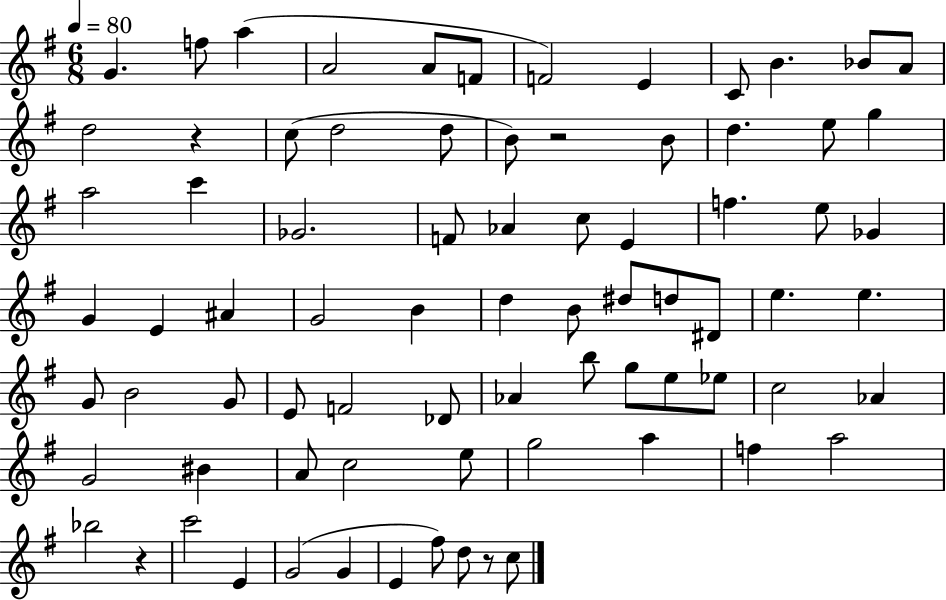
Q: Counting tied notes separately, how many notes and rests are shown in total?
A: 78